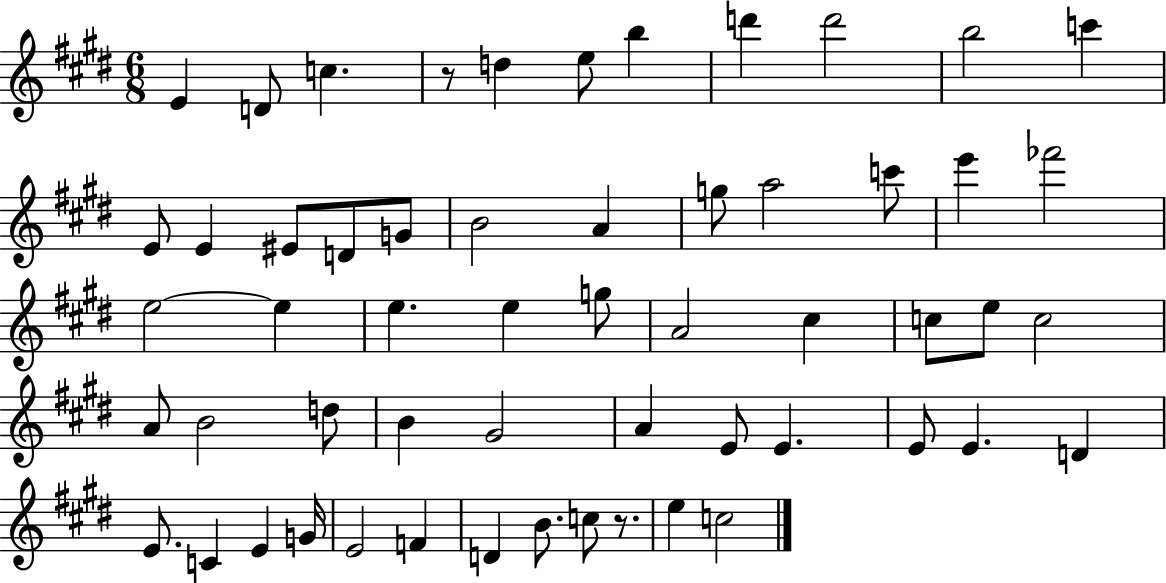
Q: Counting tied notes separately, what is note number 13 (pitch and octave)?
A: E#4